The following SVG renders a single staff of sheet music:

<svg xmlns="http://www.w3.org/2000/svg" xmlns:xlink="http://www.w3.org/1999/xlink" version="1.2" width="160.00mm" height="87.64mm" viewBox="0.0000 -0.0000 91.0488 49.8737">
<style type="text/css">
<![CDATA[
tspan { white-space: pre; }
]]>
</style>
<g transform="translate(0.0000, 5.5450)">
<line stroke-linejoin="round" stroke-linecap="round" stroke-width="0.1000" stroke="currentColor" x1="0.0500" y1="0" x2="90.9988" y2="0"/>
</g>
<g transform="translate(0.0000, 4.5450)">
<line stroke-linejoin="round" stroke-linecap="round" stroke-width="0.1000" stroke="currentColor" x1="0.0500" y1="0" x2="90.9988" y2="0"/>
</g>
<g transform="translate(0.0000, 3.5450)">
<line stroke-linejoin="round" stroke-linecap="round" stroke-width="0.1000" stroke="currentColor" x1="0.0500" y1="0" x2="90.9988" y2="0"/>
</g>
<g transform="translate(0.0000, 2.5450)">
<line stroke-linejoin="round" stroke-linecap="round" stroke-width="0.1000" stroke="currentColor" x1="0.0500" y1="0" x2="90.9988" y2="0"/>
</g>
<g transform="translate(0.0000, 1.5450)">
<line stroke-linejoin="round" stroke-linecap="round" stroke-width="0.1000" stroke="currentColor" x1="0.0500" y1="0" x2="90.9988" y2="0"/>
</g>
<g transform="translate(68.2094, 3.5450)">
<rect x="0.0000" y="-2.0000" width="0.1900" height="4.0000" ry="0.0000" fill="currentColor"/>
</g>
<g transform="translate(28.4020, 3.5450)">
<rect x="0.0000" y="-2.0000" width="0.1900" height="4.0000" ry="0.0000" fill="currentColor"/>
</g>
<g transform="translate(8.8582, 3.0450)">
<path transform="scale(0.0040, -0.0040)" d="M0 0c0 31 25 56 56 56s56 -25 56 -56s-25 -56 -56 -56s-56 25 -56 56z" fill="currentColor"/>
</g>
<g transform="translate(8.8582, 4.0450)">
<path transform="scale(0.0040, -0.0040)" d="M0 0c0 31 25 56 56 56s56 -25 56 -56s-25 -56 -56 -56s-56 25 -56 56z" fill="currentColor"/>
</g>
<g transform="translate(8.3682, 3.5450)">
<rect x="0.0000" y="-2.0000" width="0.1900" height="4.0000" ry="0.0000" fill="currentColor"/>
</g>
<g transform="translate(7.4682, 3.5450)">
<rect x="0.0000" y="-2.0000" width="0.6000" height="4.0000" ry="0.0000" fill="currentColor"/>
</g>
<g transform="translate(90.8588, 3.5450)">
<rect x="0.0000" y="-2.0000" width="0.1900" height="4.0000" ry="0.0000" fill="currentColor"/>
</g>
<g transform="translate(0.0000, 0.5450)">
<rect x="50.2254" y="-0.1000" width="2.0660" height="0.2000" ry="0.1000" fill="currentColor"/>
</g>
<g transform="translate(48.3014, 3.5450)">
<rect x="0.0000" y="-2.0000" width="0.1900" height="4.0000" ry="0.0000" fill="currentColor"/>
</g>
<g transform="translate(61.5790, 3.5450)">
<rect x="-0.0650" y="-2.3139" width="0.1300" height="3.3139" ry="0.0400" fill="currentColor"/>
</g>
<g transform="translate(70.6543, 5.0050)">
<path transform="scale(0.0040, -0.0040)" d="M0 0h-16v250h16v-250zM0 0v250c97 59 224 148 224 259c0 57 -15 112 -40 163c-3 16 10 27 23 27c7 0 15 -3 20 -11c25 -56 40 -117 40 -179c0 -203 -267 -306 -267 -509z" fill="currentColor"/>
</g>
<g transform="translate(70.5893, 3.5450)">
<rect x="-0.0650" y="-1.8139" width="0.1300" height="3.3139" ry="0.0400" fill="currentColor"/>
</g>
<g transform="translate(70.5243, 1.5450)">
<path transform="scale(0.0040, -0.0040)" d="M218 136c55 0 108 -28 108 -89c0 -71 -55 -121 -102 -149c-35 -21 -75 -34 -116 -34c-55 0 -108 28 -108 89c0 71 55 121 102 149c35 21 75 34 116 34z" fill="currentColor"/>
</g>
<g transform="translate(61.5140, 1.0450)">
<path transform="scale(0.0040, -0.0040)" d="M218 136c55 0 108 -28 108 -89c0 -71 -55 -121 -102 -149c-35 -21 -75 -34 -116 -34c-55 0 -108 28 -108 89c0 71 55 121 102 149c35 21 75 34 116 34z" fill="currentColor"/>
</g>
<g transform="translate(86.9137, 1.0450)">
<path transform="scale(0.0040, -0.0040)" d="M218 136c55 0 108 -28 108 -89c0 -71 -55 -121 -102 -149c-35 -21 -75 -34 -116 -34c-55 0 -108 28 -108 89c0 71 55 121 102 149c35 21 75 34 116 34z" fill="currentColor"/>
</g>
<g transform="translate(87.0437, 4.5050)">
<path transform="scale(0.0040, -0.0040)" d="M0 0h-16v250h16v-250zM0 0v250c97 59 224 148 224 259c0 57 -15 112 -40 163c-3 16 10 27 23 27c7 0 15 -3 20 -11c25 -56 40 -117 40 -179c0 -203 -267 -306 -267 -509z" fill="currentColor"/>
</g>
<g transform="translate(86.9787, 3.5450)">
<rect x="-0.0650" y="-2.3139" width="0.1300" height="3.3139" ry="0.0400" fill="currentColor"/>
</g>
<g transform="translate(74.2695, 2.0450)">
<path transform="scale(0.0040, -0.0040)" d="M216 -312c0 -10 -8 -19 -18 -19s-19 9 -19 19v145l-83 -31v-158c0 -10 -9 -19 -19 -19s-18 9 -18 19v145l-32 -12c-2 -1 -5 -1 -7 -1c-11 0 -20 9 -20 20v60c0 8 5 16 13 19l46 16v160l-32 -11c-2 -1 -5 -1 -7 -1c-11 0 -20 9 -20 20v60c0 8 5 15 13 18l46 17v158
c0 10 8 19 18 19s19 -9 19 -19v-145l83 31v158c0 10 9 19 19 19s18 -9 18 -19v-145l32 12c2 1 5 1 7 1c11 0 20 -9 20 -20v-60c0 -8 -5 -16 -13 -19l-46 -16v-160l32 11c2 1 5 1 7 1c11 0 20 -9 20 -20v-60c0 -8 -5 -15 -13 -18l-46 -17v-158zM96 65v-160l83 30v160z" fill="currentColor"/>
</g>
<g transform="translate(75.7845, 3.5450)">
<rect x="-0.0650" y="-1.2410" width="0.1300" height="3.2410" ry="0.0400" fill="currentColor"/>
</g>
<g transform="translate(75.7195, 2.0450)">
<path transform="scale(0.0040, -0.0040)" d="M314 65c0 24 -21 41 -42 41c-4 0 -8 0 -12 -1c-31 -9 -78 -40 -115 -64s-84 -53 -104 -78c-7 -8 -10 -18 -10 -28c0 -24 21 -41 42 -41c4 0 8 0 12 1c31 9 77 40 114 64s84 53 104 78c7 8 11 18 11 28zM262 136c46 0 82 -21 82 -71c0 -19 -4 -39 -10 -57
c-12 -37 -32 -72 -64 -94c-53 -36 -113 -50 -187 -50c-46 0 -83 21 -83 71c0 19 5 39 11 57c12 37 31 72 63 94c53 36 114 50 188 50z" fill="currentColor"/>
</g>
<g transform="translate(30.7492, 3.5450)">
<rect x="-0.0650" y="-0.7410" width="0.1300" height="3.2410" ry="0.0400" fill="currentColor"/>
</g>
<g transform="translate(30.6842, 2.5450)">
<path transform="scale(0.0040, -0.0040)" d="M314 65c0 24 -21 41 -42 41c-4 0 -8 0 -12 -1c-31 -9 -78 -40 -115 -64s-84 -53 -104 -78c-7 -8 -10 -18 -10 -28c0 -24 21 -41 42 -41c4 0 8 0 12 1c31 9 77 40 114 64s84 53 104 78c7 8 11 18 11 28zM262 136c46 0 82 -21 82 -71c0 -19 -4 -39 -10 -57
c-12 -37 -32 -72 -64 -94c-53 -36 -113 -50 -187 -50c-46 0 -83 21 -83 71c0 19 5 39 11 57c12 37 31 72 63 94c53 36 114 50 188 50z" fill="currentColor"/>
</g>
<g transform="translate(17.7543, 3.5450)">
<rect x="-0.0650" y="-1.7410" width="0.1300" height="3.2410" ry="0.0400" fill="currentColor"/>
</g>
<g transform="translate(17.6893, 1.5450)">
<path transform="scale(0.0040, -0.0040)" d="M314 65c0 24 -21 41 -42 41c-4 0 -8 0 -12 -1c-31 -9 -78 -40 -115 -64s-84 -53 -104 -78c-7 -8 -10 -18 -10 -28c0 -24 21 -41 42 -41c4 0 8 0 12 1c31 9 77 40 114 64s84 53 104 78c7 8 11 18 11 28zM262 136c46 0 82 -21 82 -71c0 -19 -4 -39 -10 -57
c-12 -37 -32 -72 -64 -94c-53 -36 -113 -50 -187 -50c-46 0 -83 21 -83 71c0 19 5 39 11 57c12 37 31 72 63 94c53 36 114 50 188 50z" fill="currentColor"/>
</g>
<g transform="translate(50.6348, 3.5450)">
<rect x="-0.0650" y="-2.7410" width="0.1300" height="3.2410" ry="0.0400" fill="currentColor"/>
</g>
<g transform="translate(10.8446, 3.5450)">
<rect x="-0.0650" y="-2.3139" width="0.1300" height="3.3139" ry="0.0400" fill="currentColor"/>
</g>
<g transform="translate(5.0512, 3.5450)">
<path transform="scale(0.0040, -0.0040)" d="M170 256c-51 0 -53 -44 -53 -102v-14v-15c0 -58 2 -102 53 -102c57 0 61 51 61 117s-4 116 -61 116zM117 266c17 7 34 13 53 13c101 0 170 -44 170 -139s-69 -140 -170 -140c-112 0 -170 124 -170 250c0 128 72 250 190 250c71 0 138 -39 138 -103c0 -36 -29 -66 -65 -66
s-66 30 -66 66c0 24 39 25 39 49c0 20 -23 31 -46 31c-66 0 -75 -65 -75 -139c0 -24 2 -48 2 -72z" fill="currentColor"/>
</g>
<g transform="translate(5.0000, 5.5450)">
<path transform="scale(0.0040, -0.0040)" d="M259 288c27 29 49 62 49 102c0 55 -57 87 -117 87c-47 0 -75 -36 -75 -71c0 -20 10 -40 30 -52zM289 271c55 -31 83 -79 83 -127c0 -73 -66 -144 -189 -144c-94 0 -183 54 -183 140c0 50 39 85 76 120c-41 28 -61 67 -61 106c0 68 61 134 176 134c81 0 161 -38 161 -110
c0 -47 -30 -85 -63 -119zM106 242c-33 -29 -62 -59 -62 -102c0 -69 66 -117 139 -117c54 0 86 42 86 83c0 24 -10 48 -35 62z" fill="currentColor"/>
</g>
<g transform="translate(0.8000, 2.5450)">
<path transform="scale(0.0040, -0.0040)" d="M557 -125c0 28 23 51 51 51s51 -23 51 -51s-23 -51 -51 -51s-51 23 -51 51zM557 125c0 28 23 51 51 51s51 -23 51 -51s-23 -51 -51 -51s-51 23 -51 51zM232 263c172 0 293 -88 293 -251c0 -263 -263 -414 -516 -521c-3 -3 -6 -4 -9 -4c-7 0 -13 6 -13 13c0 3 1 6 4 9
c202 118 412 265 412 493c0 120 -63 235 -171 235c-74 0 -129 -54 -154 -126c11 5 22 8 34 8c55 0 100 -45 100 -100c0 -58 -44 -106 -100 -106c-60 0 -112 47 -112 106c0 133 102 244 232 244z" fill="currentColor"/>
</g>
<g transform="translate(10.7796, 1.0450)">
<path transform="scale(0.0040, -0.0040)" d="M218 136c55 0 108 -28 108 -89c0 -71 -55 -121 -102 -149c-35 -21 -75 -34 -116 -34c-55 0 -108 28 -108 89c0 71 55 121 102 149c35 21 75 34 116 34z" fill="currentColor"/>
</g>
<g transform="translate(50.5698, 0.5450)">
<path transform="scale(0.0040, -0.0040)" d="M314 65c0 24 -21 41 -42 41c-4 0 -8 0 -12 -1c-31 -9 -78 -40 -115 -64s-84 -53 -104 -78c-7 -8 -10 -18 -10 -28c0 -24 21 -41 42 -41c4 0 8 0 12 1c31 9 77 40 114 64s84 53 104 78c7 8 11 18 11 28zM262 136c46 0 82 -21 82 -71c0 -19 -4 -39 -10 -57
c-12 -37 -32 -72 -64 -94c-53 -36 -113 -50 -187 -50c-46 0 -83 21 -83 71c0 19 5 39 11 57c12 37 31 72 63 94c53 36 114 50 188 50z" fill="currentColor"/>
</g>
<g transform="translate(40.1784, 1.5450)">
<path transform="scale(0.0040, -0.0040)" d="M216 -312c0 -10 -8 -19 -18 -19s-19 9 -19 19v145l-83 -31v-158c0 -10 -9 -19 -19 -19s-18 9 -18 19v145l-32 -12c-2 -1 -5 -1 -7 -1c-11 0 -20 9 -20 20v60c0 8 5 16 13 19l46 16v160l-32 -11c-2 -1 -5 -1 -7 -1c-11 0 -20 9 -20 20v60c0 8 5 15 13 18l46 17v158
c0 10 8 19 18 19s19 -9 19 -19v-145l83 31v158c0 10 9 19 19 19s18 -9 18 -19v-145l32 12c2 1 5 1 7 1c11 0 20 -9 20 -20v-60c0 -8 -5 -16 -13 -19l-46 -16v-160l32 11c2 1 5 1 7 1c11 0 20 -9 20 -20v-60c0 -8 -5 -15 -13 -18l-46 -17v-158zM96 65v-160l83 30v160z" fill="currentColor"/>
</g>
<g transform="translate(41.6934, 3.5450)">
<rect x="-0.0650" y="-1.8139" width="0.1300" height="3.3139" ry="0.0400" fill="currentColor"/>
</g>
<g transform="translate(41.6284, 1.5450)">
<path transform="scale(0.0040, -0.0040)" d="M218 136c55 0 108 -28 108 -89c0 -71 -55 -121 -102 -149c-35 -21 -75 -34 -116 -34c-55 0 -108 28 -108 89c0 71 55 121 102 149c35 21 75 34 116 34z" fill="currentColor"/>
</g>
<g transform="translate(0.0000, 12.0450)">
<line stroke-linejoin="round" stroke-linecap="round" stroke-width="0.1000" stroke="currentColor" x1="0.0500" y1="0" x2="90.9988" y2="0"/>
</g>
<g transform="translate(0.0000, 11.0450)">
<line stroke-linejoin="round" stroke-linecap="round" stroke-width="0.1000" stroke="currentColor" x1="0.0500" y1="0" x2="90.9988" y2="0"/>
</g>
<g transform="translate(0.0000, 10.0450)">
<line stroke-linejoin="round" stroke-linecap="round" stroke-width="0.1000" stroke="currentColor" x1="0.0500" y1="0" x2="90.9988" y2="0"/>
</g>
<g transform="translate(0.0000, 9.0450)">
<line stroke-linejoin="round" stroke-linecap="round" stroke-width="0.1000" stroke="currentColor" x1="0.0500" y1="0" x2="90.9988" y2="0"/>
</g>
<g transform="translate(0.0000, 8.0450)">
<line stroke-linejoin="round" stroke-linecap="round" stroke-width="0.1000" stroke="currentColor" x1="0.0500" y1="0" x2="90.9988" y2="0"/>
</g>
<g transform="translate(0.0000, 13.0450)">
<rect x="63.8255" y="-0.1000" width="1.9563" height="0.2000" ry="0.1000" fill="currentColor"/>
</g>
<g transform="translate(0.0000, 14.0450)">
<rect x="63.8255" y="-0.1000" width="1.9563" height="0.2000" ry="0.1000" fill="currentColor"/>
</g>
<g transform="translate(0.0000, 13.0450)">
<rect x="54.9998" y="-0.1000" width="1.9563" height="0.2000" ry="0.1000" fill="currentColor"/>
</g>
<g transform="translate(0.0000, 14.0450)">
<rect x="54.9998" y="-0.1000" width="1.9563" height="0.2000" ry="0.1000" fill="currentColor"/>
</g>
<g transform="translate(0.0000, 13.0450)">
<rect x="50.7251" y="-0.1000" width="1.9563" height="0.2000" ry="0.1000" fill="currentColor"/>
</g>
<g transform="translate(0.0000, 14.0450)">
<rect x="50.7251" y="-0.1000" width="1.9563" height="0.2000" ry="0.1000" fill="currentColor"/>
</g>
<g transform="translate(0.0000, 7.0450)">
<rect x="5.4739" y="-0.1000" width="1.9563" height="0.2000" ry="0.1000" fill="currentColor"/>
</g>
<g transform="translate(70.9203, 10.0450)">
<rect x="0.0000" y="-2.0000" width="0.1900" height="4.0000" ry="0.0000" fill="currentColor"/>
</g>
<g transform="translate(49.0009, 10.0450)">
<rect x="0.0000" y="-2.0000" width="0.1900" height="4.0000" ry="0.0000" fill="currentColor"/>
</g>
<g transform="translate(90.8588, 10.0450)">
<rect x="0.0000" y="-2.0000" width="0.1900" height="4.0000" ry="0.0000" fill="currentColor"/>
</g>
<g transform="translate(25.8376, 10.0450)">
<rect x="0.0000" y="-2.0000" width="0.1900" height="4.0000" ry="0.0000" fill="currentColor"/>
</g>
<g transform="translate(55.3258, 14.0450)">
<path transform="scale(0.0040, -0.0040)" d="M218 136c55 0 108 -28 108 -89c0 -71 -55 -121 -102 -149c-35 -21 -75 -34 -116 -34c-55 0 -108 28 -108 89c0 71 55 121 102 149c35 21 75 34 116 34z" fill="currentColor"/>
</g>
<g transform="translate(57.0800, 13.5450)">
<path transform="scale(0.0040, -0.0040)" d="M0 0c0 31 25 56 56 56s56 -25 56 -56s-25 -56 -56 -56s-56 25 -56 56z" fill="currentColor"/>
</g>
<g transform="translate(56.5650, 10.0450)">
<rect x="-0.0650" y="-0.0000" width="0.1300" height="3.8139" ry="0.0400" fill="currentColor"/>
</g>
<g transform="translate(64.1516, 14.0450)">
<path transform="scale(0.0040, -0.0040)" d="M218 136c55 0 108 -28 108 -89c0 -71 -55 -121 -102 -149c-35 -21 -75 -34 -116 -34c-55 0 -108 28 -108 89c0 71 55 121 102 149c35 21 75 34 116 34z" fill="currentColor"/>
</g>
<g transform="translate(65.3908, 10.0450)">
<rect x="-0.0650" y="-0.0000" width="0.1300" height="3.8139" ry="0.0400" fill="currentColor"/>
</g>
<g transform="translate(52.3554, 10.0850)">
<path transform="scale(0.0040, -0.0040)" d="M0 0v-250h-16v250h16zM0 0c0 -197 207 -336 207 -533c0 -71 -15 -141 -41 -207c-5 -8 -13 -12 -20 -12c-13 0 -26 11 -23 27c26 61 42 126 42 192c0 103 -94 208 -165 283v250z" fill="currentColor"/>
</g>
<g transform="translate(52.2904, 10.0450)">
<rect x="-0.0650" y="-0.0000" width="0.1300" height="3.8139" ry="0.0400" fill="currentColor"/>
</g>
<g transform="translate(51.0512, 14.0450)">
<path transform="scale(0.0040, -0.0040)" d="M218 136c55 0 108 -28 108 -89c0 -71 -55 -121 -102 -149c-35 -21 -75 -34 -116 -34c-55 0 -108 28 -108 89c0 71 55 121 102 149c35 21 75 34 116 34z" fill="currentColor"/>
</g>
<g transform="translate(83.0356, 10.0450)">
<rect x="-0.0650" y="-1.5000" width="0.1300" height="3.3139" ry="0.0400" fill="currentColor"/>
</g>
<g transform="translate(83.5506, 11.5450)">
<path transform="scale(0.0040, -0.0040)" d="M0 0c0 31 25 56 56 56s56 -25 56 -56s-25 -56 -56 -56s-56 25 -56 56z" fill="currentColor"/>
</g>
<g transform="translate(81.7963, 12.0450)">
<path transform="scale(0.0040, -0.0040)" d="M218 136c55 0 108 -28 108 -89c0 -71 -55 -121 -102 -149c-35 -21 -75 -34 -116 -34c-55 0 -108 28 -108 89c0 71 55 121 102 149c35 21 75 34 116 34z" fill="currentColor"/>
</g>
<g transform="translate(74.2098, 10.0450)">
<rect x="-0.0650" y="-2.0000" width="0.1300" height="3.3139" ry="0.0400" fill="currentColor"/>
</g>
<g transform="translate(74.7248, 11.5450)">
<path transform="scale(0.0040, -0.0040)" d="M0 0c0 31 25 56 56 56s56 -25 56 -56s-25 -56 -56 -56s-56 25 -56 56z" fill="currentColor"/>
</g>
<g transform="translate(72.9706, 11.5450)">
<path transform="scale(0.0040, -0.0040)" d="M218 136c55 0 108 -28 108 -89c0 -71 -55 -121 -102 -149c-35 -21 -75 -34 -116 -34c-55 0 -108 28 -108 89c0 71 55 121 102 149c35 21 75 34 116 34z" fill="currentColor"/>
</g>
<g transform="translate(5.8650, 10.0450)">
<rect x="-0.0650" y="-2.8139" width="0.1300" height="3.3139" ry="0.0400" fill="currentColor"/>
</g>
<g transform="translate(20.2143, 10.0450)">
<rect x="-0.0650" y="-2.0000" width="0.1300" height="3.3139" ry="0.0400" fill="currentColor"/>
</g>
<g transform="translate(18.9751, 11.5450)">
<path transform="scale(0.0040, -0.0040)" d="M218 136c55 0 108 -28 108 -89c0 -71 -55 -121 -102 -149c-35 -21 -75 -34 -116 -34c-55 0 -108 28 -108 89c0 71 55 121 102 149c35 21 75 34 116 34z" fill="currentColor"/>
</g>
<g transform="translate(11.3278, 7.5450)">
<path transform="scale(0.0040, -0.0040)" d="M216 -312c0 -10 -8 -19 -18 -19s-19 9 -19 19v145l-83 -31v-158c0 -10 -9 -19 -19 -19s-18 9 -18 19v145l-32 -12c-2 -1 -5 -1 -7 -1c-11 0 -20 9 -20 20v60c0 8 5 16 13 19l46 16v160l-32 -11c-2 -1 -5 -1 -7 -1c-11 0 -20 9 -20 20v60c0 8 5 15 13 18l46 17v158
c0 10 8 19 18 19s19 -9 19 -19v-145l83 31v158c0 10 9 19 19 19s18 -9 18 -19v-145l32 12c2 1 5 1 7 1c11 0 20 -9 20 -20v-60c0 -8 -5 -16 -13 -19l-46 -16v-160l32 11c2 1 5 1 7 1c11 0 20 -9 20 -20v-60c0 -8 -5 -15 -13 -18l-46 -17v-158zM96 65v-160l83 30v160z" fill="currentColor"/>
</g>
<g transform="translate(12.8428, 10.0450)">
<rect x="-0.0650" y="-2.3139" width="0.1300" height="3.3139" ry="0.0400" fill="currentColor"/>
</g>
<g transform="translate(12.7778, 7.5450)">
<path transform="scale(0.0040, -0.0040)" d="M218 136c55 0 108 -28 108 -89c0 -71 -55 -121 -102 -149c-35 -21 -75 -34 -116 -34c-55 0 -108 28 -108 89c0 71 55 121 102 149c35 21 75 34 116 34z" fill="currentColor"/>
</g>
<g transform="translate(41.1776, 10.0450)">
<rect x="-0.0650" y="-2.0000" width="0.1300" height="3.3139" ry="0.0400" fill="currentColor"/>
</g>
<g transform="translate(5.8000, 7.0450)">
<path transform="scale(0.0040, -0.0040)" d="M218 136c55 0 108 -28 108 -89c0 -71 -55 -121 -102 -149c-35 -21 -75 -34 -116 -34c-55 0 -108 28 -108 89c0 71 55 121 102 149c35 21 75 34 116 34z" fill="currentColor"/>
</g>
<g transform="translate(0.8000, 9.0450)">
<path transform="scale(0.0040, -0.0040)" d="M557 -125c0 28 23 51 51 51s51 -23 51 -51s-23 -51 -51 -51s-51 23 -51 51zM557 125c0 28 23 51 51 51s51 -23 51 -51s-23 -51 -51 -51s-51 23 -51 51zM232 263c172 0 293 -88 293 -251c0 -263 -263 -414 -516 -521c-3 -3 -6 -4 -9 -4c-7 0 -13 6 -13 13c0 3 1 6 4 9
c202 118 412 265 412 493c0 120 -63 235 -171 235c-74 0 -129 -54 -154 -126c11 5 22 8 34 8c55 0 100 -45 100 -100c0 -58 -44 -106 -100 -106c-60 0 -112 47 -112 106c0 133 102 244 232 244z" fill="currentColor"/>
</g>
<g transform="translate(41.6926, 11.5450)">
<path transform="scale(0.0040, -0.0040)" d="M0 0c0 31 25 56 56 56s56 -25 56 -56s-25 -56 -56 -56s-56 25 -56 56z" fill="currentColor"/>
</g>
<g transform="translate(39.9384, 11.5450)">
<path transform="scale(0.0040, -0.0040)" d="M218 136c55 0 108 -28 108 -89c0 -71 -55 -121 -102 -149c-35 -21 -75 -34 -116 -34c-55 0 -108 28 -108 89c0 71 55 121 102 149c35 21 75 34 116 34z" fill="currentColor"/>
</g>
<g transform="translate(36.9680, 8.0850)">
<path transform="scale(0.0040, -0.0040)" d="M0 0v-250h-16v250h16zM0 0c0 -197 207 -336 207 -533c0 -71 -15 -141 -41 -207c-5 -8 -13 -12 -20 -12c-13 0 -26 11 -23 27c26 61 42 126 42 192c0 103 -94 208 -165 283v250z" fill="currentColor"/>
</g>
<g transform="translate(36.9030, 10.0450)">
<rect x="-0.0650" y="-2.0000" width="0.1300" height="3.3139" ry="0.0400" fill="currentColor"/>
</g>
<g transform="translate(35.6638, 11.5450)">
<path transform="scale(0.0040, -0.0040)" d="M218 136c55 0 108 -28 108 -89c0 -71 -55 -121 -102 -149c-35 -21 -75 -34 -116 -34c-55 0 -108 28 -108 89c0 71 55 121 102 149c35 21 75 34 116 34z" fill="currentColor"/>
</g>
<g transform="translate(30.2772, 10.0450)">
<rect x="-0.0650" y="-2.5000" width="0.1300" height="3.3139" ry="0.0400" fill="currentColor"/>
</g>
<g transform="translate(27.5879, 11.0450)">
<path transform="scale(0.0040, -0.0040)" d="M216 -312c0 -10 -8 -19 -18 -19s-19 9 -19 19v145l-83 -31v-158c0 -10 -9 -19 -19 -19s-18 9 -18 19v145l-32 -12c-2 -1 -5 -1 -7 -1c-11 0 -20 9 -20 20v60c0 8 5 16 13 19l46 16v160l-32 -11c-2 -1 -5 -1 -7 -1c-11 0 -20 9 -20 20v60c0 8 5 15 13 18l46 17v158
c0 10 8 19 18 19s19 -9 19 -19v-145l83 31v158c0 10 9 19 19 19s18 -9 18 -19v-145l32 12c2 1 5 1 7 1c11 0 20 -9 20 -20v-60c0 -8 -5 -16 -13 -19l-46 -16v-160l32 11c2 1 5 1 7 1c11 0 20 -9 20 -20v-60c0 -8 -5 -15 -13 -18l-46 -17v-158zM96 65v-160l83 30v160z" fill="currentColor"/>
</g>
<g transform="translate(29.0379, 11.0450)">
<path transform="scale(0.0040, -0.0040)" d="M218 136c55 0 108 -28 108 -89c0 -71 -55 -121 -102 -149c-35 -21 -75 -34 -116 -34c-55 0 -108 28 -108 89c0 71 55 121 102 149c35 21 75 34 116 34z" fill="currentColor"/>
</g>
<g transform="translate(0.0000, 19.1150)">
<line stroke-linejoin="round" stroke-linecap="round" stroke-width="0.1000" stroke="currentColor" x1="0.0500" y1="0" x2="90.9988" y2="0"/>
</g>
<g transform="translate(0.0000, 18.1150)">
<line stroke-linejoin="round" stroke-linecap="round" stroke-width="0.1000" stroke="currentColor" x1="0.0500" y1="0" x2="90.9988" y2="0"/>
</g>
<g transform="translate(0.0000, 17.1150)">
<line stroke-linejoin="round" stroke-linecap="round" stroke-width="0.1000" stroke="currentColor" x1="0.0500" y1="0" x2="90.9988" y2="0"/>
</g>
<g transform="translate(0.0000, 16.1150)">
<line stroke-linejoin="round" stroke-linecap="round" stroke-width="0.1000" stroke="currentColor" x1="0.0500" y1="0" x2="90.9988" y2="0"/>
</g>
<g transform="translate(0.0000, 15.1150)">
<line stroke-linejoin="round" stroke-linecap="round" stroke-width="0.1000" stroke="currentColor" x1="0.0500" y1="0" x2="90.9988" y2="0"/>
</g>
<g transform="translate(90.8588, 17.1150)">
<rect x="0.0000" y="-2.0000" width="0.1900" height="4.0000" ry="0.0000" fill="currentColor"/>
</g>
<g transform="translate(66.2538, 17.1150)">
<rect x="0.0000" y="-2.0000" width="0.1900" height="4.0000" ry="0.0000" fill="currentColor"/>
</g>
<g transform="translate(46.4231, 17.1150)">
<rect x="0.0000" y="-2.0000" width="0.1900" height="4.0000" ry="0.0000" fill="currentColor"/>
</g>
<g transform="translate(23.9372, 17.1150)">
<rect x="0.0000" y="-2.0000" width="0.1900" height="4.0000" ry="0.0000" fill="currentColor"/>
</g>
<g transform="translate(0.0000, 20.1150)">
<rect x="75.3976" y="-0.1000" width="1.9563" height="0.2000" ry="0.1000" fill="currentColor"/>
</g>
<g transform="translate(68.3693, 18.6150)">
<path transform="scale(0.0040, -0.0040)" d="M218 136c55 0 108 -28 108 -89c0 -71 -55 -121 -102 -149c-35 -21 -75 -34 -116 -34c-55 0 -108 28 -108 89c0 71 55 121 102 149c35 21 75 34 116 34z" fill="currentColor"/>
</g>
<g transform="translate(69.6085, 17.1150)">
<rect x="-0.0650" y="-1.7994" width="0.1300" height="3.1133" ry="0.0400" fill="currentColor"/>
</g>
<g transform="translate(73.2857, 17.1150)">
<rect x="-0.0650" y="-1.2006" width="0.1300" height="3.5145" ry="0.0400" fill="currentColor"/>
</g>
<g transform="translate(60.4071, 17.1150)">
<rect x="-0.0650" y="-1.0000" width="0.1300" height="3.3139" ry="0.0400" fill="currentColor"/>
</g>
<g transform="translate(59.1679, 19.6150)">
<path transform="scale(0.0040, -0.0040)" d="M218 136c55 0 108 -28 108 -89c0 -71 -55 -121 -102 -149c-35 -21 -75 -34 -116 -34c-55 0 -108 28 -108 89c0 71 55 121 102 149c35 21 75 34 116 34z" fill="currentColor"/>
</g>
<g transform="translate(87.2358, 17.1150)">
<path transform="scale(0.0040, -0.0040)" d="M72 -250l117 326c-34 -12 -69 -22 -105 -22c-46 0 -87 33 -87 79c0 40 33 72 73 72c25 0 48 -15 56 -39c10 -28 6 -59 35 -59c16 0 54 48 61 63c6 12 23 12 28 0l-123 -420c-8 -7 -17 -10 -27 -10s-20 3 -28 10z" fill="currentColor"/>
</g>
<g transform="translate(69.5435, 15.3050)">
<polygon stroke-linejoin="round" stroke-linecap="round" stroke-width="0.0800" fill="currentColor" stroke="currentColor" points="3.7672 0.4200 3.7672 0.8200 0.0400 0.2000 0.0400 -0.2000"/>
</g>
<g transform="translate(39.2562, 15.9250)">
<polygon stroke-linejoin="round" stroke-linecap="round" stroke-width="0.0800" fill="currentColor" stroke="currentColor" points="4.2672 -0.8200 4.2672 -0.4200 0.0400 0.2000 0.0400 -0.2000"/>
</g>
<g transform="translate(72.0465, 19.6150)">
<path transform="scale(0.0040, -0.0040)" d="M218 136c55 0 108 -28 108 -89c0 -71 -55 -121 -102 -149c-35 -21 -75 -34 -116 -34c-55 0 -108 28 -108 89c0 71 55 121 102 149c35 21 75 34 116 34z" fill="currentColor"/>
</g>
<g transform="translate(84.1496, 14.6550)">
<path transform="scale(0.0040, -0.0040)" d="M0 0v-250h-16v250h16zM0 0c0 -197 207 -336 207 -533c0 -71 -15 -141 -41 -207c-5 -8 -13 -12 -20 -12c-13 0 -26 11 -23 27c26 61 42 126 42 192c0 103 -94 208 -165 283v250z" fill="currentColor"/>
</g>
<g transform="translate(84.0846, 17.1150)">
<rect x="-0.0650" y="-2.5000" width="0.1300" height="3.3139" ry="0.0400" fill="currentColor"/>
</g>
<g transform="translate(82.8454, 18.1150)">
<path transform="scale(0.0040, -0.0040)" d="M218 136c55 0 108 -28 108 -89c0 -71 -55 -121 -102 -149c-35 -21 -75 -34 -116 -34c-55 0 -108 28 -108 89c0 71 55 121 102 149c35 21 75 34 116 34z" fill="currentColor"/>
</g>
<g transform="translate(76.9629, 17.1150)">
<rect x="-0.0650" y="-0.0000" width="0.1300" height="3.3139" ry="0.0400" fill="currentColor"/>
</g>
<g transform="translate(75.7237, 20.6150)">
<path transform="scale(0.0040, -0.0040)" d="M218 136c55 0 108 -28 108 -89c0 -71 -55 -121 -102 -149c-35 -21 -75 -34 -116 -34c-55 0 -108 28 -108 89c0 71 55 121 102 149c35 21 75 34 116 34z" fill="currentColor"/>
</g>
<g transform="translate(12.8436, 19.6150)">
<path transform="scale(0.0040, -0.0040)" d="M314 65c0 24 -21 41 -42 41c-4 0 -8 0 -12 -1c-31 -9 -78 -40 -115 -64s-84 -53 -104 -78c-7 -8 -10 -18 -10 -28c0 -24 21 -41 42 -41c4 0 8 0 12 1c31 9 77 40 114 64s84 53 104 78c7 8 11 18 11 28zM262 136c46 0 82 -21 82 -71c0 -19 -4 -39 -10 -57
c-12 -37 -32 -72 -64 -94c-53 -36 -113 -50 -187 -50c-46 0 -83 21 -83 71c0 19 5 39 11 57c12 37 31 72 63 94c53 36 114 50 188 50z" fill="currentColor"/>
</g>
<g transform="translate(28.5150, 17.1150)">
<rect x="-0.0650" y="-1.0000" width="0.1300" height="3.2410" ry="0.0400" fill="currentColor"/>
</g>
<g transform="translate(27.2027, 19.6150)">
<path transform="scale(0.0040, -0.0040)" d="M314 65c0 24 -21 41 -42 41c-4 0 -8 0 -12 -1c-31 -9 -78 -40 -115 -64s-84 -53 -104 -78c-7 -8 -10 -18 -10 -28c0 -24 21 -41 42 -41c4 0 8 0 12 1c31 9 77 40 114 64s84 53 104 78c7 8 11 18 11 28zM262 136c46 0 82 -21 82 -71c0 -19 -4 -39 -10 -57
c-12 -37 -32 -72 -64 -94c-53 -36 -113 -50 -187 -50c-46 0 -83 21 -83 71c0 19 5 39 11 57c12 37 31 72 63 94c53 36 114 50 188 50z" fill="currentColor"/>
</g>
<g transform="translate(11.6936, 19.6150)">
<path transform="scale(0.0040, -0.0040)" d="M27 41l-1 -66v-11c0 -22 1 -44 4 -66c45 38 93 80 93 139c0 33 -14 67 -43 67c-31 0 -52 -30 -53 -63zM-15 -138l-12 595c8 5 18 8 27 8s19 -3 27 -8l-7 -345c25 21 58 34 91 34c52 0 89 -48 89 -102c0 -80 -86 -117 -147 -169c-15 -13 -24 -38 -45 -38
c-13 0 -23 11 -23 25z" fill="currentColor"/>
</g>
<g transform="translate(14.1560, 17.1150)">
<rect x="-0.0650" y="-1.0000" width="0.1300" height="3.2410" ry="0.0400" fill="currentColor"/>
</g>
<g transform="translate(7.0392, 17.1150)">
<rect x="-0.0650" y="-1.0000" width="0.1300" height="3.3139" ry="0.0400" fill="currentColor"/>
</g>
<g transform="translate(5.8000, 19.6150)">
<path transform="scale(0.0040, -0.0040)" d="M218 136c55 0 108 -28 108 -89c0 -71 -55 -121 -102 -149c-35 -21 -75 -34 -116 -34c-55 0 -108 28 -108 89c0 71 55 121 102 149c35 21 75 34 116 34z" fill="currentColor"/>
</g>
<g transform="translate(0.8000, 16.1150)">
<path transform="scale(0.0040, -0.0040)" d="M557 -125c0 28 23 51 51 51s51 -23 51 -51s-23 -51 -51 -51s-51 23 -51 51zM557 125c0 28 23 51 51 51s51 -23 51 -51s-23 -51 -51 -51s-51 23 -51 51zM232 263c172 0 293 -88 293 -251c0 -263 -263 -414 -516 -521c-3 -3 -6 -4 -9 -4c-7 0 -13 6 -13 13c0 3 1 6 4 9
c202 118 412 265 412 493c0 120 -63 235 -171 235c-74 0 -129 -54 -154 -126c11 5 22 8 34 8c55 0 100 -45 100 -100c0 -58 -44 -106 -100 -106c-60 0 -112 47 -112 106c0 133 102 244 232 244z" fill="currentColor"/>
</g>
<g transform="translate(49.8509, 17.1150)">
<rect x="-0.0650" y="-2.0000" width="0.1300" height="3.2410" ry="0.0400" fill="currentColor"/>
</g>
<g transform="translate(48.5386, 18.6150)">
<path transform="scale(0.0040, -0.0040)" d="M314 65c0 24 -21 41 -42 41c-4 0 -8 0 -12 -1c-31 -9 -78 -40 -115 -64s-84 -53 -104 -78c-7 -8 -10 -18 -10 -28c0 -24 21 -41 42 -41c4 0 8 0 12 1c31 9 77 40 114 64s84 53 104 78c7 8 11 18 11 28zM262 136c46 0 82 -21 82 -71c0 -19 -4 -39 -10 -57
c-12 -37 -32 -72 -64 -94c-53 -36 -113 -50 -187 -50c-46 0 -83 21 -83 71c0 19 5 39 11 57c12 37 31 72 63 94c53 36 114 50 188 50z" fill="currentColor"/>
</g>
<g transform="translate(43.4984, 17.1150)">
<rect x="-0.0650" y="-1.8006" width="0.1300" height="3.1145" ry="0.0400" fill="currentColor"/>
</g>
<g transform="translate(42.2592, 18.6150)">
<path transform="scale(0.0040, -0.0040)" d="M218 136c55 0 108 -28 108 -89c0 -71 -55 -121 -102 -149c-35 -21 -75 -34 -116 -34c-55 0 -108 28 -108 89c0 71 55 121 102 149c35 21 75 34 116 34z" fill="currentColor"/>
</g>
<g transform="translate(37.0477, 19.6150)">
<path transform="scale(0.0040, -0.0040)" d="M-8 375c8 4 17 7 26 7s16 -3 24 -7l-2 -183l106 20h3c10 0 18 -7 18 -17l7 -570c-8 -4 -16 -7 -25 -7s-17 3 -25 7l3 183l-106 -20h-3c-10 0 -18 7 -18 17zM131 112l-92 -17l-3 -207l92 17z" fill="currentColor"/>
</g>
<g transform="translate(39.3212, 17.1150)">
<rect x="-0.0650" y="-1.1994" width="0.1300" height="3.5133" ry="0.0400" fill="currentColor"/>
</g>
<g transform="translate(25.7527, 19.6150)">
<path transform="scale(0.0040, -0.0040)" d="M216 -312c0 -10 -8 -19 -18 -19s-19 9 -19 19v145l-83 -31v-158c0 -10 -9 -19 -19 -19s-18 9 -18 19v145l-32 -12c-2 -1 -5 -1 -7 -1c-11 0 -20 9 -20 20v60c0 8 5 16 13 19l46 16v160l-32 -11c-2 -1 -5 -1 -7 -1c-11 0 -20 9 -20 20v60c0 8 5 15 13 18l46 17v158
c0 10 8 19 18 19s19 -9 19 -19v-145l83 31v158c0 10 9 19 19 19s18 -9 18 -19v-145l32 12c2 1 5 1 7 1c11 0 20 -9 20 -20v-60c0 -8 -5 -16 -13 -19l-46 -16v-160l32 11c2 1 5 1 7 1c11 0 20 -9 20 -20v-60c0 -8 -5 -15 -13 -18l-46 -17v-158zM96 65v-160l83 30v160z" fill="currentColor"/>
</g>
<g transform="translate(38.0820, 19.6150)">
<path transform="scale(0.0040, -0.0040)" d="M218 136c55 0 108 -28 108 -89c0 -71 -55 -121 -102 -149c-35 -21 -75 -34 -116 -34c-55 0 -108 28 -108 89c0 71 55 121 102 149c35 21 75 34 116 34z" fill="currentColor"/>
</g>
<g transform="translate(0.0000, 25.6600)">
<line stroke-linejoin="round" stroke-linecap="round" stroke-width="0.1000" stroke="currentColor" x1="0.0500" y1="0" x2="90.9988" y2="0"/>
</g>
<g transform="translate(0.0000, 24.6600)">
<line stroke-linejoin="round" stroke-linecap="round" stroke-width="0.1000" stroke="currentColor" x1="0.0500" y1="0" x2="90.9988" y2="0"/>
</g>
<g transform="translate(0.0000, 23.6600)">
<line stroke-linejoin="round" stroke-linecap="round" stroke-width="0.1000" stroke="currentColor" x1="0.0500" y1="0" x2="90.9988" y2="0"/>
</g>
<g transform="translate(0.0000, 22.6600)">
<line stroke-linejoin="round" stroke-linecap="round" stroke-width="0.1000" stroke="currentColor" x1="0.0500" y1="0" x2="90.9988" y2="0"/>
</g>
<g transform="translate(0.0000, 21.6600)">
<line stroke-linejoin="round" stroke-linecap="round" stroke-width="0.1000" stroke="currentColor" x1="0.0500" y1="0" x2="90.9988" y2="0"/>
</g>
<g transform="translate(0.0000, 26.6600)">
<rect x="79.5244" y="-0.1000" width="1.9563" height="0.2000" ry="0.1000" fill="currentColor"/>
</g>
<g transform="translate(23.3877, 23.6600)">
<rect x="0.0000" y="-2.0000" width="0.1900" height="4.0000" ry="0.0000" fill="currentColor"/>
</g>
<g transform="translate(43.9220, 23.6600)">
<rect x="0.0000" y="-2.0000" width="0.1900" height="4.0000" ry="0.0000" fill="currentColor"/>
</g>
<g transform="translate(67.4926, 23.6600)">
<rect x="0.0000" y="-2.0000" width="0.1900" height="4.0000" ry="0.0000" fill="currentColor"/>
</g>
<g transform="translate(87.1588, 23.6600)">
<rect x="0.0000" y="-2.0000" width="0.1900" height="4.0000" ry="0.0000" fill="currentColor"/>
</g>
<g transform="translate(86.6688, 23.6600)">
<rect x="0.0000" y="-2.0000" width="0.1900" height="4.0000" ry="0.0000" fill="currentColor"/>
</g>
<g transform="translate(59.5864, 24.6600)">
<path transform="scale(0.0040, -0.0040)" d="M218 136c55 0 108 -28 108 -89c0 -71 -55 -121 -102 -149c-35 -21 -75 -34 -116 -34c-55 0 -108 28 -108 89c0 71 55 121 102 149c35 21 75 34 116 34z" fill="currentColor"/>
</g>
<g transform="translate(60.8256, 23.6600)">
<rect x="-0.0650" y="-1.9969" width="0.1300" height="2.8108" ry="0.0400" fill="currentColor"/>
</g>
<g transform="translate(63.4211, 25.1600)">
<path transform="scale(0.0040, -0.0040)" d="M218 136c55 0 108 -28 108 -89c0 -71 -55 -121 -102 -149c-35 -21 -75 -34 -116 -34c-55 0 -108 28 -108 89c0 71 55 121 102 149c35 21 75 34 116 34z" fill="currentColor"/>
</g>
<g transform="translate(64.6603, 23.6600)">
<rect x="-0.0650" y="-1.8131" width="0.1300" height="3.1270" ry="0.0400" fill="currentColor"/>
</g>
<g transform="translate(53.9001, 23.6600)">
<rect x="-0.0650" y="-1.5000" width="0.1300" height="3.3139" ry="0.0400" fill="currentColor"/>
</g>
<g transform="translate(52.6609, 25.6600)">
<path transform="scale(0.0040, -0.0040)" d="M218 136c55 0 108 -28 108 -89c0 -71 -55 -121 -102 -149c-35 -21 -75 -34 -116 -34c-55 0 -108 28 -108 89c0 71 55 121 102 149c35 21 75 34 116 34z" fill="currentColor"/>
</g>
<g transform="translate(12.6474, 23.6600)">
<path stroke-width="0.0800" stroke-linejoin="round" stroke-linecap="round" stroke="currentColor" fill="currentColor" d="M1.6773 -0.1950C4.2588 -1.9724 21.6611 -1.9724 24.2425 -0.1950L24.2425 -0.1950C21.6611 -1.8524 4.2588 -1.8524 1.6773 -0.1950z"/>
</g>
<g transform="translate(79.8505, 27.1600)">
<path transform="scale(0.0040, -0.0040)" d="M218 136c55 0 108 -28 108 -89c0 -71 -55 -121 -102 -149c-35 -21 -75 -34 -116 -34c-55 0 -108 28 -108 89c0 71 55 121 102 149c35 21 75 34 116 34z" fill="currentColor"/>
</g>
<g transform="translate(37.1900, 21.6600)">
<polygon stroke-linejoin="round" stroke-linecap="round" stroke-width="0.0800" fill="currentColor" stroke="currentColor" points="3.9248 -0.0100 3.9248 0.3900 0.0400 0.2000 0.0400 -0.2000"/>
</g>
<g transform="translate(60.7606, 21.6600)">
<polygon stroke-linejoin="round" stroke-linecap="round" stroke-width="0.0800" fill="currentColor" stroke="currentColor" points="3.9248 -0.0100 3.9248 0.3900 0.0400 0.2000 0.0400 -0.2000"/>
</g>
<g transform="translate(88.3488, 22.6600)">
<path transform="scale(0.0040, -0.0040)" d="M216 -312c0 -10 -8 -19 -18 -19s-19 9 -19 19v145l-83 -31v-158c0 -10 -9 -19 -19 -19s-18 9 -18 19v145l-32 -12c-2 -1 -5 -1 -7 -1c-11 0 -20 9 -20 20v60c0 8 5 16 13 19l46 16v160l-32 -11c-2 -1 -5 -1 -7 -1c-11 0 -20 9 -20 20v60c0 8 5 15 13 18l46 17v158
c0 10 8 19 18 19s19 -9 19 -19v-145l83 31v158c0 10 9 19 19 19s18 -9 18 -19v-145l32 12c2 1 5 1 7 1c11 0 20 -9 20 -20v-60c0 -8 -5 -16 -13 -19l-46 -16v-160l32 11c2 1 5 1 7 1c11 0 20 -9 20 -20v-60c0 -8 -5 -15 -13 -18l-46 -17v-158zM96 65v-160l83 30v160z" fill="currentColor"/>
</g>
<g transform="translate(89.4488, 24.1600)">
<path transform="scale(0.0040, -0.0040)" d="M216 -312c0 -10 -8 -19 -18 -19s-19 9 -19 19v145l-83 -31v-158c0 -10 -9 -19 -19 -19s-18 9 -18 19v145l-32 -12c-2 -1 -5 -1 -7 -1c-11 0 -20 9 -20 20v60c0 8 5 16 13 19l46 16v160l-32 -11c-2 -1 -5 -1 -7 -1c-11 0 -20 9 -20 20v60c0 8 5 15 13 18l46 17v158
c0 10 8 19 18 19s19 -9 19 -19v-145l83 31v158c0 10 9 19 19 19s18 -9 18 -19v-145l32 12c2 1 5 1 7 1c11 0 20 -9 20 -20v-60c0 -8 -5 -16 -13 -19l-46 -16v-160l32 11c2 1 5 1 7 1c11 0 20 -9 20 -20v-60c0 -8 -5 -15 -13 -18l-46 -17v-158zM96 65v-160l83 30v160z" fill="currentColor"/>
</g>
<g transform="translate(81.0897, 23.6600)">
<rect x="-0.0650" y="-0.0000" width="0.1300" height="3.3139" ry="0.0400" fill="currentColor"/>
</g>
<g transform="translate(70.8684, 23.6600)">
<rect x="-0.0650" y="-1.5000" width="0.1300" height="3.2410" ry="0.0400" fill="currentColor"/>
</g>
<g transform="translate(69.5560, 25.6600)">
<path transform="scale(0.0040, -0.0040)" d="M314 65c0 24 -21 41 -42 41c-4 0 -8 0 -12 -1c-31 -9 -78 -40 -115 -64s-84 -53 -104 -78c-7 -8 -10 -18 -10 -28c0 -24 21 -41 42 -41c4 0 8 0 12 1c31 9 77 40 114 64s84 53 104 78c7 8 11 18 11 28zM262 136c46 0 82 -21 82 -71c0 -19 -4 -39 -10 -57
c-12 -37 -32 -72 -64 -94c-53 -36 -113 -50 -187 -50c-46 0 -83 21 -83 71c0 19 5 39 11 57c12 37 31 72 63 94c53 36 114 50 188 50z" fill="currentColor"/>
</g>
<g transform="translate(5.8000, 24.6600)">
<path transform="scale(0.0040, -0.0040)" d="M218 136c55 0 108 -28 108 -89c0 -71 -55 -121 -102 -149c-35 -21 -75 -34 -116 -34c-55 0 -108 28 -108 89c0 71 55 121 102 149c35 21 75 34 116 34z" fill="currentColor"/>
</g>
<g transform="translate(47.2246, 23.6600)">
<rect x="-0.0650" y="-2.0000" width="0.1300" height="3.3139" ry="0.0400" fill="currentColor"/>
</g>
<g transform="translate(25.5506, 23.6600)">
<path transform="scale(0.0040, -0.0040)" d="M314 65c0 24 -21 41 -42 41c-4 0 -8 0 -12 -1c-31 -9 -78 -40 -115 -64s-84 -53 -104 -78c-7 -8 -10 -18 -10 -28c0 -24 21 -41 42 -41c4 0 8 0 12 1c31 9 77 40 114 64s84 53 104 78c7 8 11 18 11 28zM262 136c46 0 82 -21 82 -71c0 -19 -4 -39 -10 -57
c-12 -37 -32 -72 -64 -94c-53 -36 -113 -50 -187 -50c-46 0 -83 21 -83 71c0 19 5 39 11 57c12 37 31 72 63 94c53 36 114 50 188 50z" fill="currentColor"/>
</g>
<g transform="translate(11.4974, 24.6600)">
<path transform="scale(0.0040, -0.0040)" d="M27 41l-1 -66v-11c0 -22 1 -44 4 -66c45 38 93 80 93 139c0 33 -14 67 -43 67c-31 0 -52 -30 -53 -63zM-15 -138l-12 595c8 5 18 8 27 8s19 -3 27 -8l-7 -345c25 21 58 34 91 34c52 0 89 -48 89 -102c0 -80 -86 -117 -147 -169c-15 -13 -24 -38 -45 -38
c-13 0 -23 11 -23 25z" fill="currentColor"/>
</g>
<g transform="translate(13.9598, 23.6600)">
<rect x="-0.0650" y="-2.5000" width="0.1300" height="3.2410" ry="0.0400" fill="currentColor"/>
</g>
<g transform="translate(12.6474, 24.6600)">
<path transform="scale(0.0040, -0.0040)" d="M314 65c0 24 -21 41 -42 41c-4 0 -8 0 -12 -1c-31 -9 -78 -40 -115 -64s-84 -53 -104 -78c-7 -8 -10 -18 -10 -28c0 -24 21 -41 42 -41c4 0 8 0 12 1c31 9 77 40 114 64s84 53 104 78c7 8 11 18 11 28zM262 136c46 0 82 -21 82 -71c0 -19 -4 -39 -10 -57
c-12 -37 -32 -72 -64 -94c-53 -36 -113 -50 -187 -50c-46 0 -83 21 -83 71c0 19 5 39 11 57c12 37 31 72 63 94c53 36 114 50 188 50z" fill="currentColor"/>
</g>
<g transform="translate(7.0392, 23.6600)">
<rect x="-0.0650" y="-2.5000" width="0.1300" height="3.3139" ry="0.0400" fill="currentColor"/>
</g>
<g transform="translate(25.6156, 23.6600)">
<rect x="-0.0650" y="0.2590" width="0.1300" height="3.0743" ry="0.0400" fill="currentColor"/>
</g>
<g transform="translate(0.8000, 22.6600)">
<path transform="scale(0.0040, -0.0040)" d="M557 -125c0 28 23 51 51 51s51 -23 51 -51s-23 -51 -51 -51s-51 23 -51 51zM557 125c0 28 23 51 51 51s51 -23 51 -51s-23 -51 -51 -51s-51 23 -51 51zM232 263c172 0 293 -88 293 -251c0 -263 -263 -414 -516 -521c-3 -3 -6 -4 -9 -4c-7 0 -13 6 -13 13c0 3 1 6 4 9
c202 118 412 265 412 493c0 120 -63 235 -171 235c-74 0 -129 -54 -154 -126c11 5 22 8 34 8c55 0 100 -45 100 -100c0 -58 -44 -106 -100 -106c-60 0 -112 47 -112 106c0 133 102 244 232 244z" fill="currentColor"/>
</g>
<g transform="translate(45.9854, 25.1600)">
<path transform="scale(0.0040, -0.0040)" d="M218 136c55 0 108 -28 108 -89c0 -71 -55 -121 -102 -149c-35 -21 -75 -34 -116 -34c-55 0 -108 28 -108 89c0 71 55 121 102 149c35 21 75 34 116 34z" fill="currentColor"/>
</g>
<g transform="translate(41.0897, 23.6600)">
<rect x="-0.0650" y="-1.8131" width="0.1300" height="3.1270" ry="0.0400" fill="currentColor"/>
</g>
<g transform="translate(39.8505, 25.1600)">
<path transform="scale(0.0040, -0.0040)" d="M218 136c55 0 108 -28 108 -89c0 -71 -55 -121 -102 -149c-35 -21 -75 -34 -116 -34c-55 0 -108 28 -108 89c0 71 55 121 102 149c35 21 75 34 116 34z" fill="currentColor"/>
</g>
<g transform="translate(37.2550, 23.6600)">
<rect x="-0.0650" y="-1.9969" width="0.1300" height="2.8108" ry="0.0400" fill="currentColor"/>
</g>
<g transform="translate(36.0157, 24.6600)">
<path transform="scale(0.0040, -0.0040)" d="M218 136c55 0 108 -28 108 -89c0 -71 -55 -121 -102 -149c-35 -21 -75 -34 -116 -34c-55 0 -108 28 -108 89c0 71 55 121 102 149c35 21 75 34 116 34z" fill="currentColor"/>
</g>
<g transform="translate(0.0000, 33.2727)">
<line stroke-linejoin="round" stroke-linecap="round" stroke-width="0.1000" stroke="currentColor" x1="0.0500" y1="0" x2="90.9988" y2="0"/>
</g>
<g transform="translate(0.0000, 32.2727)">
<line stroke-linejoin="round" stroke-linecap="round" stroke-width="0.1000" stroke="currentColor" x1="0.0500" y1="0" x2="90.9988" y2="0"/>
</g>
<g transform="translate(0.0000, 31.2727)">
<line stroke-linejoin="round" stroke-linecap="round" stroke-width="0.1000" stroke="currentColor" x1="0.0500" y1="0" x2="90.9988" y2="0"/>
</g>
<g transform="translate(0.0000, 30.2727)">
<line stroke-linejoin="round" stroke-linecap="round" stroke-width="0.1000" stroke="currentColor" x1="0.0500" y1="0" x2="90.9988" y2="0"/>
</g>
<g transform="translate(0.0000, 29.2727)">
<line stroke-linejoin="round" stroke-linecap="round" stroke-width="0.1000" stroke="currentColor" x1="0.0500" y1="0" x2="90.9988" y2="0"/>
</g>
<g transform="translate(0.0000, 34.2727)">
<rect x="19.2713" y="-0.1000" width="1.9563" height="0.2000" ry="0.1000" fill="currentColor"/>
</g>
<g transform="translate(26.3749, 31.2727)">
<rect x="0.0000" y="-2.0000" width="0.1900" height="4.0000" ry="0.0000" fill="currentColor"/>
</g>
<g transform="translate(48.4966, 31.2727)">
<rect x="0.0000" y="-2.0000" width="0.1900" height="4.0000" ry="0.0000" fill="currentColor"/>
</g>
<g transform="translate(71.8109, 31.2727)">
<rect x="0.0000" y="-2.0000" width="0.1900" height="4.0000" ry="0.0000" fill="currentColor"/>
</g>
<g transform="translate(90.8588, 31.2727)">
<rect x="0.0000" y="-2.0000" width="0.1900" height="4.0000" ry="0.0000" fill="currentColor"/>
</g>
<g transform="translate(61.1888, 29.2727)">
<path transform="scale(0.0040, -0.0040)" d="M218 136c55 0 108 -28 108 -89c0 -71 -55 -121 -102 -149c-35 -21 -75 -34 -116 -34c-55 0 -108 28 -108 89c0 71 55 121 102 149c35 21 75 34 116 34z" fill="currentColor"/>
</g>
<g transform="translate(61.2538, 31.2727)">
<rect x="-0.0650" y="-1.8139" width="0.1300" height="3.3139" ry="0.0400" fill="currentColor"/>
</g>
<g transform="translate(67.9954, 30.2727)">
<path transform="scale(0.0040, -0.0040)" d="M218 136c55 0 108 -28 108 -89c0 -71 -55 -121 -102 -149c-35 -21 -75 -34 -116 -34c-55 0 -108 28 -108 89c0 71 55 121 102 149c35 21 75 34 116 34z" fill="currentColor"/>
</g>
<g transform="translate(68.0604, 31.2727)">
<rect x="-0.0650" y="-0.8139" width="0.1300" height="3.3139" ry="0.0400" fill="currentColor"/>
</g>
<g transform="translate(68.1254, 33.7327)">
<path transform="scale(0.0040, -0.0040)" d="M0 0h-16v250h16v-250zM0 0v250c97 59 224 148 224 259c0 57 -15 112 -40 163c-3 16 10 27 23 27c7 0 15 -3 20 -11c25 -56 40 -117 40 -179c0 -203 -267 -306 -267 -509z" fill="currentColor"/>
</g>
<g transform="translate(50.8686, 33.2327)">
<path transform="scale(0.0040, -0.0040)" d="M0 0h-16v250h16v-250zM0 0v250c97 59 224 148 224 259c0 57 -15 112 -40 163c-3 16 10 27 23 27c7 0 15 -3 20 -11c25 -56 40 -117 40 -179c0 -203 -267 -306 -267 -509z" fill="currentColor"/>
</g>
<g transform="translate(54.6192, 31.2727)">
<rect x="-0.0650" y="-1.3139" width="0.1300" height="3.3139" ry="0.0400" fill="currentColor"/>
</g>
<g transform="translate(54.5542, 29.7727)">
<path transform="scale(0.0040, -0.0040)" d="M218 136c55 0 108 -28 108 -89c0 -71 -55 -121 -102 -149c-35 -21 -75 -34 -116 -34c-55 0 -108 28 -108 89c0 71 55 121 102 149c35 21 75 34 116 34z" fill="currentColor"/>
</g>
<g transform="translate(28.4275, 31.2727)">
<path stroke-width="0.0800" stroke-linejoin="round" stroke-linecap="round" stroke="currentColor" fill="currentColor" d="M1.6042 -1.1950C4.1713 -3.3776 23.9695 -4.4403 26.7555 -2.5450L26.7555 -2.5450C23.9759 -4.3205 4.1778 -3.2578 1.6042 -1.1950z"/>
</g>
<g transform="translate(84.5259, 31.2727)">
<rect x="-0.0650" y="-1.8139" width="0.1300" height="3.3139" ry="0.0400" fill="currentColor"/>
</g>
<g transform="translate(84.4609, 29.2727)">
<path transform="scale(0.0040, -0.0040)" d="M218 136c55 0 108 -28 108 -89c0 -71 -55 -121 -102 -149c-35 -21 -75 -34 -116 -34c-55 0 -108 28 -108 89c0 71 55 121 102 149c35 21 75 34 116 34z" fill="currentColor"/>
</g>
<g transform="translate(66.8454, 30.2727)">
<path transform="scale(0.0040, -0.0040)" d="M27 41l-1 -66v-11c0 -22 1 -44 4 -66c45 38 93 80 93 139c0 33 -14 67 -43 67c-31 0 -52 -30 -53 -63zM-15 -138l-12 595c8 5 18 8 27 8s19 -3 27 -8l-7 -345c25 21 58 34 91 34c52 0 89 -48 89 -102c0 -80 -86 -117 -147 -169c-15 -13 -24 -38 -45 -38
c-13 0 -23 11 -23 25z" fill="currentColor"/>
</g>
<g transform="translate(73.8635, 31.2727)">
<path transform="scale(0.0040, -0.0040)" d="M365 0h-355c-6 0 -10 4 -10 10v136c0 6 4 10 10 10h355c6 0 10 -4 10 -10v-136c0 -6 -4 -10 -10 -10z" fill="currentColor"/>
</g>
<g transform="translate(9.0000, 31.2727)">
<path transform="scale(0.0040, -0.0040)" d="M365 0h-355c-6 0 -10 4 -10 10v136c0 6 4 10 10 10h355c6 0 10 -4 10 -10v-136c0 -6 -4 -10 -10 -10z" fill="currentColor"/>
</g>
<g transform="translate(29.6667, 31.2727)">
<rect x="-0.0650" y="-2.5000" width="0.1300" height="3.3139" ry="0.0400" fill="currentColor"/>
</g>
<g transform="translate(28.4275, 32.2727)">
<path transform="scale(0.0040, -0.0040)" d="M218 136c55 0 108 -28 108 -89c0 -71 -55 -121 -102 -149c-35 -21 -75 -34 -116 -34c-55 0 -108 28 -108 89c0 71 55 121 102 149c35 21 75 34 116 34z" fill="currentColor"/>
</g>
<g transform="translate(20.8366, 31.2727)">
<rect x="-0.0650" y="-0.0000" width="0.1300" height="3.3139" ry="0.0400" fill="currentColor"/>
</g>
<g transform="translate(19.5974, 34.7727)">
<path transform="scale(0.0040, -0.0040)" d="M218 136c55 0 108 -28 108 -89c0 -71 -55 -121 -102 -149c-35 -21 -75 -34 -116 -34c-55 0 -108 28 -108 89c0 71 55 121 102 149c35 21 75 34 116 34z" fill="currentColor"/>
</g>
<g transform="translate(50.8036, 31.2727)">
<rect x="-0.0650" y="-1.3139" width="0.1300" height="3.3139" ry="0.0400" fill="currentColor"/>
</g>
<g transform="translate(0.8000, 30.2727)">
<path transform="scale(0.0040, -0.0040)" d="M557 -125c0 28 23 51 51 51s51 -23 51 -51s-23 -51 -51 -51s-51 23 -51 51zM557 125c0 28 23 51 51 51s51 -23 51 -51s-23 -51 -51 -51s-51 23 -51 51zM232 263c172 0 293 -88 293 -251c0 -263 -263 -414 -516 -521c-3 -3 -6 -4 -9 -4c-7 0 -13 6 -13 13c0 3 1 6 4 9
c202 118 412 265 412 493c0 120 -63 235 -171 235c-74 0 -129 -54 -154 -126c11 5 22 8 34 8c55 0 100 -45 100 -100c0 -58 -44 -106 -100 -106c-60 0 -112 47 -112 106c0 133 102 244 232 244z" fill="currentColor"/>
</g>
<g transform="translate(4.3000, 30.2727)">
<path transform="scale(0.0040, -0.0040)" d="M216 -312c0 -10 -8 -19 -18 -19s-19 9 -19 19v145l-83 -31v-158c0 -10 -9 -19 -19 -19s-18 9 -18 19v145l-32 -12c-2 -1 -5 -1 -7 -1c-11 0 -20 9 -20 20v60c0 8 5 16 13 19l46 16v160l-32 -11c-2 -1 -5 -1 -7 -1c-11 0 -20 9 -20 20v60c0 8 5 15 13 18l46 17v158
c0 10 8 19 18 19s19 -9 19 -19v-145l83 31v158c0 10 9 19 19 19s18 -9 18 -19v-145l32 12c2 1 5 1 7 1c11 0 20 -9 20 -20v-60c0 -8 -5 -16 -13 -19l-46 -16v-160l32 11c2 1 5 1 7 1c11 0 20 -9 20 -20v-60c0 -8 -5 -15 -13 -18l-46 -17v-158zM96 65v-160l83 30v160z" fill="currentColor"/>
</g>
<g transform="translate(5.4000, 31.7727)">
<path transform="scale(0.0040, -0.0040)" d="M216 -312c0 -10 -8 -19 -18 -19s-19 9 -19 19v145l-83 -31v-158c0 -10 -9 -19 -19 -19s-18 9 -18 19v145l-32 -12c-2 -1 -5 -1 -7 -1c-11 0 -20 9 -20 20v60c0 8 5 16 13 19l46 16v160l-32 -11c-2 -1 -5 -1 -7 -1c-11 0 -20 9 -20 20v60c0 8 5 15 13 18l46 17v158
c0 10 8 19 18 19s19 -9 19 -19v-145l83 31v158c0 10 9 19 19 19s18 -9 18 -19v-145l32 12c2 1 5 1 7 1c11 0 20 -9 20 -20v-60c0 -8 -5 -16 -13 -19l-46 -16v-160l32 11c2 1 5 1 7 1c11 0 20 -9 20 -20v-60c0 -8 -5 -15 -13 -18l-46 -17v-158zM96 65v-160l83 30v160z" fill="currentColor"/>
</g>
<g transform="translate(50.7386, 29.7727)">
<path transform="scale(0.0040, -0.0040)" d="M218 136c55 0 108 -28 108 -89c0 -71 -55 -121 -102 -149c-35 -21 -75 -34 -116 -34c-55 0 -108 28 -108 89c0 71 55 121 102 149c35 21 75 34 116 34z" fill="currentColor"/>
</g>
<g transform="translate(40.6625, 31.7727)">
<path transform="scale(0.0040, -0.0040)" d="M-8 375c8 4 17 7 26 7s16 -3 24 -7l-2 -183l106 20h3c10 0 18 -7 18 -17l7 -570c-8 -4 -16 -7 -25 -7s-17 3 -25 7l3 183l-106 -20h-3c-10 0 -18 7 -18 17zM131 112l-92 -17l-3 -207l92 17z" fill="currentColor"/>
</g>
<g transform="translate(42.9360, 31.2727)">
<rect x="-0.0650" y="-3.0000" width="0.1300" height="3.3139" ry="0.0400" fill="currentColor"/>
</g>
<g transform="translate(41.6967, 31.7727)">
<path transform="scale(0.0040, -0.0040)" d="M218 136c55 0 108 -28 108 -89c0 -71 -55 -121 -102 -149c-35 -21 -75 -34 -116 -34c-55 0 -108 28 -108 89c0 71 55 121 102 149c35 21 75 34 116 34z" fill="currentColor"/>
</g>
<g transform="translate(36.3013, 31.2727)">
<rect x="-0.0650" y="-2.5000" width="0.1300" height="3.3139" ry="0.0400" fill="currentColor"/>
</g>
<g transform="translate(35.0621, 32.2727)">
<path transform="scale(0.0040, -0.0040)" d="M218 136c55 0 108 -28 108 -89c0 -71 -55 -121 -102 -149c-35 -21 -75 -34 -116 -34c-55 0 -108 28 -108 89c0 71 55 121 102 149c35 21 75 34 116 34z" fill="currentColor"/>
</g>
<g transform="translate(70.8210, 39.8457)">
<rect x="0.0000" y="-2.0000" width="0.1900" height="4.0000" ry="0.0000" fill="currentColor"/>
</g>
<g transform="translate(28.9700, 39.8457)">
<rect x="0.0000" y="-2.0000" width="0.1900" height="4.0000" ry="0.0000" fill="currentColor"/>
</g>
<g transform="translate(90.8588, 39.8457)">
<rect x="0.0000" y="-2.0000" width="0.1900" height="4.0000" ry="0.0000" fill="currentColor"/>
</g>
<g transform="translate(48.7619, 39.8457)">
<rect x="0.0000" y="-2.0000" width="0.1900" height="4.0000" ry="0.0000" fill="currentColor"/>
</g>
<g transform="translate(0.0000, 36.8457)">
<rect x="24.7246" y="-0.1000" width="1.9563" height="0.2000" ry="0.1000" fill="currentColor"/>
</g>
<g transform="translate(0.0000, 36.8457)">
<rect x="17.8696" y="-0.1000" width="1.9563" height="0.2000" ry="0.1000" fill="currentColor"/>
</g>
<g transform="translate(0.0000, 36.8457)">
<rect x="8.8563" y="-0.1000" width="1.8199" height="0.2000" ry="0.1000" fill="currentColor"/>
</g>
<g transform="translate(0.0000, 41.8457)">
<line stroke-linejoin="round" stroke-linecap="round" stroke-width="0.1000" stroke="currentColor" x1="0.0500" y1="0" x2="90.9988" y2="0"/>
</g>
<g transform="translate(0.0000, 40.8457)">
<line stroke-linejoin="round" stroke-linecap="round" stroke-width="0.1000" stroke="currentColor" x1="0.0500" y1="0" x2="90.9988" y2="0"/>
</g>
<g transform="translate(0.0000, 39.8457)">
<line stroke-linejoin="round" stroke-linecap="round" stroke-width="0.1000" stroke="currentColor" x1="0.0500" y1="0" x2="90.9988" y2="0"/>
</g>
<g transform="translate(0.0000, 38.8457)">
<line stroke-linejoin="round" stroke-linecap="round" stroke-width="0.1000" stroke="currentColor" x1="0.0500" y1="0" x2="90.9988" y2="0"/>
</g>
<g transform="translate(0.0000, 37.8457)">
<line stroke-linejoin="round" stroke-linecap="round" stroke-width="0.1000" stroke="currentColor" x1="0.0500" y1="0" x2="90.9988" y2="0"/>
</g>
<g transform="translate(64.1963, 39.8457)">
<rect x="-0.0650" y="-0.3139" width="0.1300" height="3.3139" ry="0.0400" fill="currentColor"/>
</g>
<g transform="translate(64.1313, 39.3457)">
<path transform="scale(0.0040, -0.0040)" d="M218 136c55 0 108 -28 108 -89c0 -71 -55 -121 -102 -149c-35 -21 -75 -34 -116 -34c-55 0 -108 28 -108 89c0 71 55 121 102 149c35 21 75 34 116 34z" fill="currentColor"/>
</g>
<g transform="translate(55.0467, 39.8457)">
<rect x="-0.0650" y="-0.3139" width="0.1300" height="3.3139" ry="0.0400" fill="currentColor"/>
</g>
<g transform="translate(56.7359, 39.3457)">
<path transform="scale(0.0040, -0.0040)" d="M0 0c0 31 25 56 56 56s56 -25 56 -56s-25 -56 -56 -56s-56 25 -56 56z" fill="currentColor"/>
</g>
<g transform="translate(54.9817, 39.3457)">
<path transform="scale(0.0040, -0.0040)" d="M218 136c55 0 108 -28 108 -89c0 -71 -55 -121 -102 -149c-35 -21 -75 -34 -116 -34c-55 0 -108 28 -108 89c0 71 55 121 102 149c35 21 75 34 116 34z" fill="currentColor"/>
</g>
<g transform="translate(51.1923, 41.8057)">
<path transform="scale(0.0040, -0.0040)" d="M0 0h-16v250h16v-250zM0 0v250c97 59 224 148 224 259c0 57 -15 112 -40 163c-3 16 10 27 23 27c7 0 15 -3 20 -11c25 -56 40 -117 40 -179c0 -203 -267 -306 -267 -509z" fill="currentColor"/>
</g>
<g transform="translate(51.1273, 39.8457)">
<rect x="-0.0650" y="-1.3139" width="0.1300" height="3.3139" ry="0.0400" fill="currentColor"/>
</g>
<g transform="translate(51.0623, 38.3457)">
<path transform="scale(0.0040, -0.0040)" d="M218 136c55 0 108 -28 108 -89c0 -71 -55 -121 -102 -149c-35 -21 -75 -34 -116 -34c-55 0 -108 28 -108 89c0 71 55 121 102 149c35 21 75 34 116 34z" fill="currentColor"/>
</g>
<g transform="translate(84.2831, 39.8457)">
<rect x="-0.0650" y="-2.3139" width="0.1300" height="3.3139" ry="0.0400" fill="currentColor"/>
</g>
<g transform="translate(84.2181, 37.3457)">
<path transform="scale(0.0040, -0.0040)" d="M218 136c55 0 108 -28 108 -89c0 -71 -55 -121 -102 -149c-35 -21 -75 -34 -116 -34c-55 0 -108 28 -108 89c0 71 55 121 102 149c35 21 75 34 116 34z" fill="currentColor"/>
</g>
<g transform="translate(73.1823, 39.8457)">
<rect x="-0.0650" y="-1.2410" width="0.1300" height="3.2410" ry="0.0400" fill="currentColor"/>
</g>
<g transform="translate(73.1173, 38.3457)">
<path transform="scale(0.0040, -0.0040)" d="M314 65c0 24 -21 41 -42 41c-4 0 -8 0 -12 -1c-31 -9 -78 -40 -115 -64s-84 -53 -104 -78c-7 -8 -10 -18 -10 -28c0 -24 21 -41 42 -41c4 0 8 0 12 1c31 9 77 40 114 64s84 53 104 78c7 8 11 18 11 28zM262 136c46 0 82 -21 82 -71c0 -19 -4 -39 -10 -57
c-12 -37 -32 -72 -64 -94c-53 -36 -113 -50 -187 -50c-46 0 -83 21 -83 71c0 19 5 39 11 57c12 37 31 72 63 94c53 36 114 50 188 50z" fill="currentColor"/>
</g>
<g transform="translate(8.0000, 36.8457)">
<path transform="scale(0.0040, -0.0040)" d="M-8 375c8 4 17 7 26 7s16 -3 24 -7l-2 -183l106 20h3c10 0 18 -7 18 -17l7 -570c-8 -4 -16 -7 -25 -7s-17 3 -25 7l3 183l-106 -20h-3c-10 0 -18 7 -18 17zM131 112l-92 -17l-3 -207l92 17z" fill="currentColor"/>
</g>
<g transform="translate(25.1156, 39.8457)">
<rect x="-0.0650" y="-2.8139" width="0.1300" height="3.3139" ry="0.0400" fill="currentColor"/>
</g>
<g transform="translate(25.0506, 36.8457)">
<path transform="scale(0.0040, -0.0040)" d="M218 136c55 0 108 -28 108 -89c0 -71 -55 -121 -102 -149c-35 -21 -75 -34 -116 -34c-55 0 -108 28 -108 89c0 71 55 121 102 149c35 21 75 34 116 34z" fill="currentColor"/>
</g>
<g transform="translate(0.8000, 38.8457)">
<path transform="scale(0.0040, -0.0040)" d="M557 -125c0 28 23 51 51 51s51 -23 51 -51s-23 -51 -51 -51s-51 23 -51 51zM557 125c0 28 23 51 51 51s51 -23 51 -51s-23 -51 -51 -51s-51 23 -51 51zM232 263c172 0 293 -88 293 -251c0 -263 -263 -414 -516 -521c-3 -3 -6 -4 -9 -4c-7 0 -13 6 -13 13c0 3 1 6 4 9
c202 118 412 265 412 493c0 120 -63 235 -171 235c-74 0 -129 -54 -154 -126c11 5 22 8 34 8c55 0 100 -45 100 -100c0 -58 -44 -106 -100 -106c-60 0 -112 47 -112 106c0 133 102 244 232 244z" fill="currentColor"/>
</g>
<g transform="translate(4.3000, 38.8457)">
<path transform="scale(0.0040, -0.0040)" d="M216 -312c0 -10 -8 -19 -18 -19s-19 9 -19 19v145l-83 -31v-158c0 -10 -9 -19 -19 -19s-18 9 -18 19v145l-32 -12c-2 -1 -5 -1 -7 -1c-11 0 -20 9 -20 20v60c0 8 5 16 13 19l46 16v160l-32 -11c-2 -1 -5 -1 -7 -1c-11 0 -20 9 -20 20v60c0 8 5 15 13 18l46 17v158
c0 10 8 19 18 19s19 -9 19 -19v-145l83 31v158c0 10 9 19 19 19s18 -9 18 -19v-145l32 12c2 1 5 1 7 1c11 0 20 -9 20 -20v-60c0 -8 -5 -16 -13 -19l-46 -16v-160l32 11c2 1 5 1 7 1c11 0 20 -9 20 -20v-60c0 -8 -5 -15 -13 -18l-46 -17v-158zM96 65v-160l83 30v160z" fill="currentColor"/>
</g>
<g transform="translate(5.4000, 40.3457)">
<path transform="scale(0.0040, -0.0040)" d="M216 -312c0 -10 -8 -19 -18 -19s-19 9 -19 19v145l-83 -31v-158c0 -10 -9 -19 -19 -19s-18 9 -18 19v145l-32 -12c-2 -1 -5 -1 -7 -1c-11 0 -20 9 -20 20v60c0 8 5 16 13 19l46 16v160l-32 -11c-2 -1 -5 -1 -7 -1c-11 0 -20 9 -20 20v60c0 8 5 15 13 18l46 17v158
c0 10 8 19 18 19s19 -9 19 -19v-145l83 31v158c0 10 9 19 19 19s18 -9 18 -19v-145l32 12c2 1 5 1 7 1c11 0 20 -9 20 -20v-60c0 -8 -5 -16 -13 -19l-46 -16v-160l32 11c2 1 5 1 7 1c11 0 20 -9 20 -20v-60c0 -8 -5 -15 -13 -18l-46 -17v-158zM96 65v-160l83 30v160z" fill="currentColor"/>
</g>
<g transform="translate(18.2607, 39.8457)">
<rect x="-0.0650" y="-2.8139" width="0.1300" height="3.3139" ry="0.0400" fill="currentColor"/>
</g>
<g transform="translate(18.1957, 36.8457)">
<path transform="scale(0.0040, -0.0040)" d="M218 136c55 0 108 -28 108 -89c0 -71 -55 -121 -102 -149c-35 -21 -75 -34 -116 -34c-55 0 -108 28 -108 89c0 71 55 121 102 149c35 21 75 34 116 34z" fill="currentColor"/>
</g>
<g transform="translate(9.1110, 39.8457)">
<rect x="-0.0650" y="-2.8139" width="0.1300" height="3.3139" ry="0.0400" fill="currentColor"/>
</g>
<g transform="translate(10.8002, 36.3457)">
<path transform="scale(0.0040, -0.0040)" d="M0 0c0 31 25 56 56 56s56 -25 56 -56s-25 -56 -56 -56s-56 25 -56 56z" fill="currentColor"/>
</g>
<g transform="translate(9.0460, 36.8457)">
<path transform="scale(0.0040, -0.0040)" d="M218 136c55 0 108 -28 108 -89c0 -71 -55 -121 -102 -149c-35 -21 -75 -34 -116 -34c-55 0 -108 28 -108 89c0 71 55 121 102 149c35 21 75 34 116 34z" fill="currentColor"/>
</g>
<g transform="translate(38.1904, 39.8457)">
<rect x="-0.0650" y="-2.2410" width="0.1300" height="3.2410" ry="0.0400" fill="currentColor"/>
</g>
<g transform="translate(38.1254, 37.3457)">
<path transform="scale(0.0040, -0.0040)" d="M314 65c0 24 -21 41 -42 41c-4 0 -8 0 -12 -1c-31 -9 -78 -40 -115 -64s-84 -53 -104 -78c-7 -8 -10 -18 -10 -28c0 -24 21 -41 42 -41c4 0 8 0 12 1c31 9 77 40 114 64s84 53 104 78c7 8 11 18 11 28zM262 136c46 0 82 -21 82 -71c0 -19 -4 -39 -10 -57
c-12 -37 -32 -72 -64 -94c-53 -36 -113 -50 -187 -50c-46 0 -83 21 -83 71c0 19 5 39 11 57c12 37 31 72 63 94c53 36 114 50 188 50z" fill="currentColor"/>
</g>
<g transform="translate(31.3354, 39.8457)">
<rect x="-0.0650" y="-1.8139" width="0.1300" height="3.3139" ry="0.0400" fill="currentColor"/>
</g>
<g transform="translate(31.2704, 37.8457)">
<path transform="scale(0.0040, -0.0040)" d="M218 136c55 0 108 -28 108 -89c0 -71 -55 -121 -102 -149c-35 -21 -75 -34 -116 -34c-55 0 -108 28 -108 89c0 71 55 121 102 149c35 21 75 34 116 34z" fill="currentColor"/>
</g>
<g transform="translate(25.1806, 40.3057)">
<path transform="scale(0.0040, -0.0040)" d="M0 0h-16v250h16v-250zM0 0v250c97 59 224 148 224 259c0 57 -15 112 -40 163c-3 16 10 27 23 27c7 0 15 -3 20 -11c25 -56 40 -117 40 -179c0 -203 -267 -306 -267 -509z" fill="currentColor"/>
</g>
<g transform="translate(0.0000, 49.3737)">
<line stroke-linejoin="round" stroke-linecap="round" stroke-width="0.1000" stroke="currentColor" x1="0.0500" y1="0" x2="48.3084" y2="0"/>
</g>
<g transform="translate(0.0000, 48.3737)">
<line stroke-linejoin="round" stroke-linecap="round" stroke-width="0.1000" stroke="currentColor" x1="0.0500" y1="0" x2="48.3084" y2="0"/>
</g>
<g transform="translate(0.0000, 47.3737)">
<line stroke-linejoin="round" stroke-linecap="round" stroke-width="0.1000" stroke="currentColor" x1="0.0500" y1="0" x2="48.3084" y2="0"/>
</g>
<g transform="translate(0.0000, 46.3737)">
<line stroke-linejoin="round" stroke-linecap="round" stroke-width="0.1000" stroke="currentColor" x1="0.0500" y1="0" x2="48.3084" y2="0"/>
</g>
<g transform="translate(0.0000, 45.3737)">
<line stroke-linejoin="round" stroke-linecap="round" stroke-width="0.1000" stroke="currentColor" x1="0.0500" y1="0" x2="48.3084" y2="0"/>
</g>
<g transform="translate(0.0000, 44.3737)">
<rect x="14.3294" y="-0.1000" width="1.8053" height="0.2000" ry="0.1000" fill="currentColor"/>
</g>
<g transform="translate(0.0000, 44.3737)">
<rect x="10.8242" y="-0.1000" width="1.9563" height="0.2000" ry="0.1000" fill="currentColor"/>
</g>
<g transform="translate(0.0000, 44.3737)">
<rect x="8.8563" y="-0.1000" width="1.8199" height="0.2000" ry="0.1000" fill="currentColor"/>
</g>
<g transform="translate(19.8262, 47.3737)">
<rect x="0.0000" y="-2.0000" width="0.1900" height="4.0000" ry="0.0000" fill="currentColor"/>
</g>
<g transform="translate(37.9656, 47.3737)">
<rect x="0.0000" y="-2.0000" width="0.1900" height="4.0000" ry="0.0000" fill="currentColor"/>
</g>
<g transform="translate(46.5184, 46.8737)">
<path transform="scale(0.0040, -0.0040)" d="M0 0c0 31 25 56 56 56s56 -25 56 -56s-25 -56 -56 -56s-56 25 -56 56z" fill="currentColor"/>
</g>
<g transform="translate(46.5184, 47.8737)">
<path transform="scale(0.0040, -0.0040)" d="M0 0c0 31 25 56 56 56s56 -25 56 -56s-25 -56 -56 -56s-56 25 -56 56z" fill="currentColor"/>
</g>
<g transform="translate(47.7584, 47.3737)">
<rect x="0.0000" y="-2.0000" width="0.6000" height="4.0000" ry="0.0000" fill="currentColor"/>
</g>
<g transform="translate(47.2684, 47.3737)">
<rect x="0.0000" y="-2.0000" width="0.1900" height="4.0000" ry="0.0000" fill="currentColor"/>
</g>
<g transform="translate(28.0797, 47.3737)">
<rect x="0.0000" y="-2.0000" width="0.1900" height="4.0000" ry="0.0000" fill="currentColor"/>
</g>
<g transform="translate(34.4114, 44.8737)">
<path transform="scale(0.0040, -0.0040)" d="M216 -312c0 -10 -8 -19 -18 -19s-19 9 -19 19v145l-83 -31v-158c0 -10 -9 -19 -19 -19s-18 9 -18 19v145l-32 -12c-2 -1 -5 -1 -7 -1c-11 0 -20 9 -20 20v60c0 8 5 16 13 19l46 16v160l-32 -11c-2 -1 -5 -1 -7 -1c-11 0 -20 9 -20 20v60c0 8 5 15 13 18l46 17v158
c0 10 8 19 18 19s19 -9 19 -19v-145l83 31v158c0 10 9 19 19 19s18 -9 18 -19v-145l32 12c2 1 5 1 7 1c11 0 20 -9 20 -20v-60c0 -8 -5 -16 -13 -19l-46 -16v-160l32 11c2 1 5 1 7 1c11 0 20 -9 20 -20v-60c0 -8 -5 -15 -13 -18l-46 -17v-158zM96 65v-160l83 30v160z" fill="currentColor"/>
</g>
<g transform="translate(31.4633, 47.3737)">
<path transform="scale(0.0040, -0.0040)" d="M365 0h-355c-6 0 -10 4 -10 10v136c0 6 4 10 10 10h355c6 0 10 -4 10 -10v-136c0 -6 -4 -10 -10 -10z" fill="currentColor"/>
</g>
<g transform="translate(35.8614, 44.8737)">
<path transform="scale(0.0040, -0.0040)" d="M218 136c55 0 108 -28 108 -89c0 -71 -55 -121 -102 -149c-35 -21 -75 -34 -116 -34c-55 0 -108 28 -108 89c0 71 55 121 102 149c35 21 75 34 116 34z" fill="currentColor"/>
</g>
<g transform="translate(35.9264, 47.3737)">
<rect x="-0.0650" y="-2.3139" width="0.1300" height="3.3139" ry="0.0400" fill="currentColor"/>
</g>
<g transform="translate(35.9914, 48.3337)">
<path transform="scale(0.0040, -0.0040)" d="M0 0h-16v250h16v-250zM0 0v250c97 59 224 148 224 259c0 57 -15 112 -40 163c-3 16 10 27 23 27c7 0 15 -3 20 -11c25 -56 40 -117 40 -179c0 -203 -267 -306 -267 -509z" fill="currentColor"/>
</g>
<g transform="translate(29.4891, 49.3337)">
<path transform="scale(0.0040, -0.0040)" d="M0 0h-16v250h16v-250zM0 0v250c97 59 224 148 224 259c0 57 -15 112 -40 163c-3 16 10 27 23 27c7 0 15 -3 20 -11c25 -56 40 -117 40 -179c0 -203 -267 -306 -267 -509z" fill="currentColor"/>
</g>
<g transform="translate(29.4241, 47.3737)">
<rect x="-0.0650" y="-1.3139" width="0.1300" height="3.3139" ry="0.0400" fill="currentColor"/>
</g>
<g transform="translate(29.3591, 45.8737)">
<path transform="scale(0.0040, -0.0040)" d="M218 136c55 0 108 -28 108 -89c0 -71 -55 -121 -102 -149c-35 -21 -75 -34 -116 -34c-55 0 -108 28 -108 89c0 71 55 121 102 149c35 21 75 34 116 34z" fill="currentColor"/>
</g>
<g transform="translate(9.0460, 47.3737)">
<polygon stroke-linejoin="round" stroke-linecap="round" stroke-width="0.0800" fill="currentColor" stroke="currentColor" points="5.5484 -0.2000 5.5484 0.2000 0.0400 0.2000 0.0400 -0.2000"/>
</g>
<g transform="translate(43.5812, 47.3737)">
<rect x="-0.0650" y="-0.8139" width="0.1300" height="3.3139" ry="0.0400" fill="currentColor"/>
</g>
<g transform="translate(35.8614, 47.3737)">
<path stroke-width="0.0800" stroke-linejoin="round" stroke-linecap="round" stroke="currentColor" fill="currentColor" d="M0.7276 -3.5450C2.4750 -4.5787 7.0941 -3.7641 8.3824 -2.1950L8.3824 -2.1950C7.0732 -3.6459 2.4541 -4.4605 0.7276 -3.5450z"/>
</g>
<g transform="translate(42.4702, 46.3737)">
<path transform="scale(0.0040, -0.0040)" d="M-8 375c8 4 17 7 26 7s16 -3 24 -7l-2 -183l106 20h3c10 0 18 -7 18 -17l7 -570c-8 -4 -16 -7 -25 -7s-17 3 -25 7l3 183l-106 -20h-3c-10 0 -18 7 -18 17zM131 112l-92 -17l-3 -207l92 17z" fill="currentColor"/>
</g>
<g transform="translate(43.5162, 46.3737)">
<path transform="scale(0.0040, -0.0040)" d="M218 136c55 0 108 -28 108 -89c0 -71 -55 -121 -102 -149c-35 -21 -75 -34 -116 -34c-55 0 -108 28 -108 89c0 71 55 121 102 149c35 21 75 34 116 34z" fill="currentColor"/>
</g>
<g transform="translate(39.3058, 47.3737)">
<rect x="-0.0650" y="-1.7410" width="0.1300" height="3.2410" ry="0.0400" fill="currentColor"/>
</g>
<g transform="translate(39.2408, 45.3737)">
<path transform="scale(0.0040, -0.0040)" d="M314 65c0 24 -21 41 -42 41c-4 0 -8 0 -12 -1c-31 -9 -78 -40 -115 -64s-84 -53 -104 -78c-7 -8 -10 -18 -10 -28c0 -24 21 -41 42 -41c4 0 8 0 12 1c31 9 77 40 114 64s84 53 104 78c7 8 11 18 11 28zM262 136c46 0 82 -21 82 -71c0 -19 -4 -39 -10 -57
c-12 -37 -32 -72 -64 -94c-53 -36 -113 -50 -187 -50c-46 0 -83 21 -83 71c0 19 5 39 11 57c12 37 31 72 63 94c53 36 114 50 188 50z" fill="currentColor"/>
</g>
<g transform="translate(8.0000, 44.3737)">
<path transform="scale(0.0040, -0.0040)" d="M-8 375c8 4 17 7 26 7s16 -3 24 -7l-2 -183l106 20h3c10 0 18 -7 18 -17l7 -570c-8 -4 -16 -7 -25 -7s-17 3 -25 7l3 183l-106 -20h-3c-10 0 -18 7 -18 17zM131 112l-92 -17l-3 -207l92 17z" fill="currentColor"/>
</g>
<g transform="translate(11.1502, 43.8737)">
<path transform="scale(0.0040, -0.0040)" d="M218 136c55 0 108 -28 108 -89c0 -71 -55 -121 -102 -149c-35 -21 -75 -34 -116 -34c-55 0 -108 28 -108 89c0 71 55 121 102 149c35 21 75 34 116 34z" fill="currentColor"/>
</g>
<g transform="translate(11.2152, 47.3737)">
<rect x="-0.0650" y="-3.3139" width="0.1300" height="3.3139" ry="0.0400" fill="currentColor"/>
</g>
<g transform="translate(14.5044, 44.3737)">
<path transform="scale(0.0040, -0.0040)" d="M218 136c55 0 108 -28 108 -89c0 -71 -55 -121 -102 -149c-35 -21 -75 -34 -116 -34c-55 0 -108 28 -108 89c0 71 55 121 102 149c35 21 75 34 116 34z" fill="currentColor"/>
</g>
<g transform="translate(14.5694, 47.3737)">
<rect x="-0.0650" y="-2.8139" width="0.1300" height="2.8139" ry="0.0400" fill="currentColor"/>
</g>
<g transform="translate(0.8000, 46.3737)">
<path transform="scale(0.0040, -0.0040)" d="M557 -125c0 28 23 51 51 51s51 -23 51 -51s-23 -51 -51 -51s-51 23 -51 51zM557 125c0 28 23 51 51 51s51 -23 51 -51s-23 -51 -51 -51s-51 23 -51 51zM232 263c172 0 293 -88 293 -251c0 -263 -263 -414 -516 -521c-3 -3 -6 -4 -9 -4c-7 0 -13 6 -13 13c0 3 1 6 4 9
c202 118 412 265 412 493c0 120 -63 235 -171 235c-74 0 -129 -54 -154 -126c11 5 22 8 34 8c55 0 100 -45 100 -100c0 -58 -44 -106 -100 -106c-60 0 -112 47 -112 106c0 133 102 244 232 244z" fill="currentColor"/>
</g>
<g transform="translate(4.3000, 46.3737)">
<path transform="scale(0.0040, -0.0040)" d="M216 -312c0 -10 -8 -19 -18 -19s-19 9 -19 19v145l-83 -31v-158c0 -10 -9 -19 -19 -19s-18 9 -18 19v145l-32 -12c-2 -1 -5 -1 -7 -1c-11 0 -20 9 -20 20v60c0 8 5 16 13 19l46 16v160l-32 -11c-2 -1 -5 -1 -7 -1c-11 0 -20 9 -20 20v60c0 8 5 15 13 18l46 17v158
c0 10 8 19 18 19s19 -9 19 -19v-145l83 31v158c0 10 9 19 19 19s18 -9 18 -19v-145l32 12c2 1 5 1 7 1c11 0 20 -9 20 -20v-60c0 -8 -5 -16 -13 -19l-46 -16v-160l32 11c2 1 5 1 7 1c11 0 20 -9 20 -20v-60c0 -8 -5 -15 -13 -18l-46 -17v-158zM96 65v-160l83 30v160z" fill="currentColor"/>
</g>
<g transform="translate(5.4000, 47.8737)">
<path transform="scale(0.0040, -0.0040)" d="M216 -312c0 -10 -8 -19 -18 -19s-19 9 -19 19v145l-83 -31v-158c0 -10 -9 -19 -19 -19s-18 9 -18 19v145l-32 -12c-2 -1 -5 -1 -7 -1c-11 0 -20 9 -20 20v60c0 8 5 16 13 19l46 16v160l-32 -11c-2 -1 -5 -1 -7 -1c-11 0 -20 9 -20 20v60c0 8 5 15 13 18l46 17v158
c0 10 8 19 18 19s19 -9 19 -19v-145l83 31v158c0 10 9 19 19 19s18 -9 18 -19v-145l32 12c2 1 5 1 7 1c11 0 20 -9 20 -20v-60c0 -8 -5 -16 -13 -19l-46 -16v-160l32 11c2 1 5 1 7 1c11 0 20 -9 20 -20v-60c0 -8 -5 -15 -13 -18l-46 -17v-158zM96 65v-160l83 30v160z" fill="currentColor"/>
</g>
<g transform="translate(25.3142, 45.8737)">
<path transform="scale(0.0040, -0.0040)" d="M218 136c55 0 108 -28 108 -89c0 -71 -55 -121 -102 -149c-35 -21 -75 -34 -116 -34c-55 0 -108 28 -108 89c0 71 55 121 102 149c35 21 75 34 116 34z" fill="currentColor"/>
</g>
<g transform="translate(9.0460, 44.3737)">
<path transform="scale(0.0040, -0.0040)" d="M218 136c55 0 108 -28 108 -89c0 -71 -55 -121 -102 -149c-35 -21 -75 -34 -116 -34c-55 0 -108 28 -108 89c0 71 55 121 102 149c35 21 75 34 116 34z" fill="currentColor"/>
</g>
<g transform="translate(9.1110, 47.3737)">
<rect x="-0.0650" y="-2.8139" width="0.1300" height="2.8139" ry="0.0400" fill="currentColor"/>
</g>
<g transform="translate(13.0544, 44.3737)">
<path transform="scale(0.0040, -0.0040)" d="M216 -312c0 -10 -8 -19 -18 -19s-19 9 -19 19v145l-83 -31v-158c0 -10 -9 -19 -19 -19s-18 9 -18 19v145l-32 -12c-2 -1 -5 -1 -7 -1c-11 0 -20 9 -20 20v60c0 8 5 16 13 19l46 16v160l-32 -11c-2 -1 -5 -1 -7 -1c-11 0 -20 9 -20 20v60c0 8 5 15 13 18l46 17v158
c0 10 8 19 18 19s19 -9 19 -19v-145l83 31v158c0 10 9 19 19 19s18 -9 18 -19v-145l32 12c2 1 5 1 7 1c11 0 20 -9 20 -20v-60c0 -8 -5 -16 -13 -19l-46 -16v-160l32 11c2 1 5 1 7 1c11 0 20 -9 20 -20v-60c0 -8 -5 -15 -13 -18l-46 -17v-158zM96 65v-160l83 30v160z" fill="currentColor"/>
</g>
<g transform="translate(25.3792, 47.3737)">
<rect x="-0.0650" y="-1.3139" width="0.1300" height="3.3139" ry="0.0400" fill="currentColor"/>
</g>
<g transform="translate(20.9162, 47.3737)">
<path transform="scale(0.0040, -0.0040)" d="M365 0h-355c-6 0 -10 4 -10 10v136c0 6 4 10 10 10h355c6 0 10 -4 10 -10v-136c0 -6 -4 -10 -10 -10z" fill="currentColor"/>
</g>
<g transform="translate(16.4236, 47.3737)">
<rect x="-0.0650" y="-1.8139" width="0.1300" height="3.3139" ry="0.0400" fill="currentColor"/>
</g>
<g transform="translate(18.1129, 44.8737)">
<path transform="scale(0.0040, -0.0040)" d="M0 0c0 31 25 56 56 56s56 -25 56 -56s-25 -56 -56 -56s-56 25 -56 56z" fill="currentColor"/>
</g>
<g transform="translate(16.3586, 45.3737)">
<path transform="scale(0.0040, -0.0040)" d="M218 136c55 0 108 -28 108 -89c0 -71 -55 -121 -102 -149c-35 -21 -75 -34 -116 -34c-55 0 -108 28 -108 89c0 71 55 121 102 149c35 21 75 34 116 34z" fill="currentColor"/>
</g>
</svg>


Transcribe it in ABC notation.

X:1
T:
M:6/8
L:1/8
K:C clef=bass
|: B,2 A,4 | F,4 ^A,2 | C4 B,2 | A, ^G,4 B, |
C2 ^B,2 A,,2 | ^B,,2 A,, A,,3 | C,, C,,3 C,,2 | A,,3 G,,3 |
F,,2 _F,,4 | ^F,,4 =F,, A,, | A,,4 F,,2 | A,, F,, D,,2 B,, z |
B,,2 (_B,,4 | D,4 B,,) A,, | A,,2 G,,2 B,, A,, | G,,4 D,,2 ||
K:D clef=bass
z4 D,,2 | (B,,2 B,,2 =C,2 | G, G,2) A,2 _F, | z4 A,2 |
=C3 =C2 =C | A,2 B,4 | G, E,3 E,2 | G,4 B,2 |
=C D ^C A,3 | z4 G,2 | G, z4 (^B, | A,4 =F,2) :|